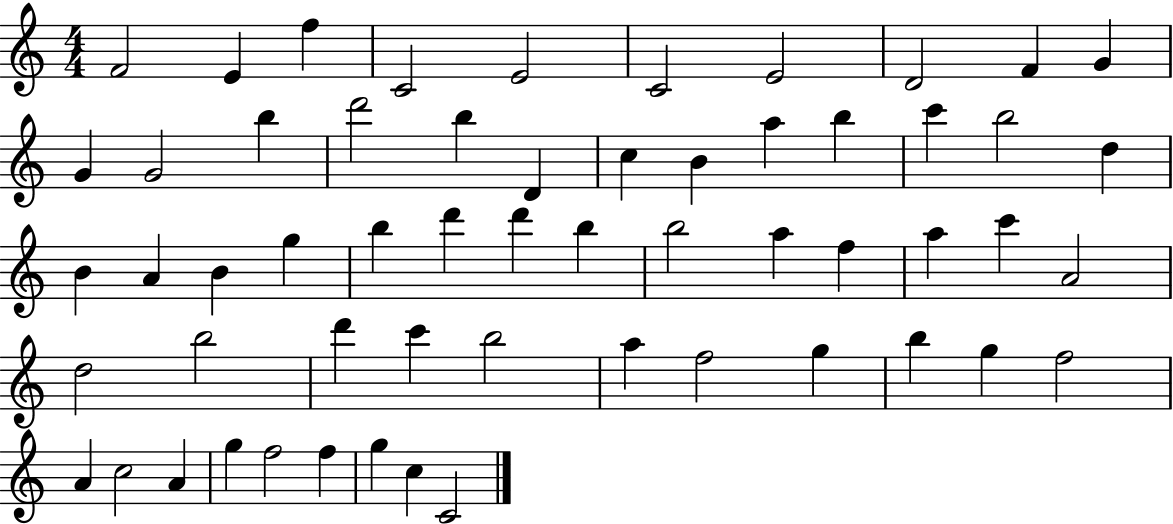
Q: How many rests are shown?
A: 0